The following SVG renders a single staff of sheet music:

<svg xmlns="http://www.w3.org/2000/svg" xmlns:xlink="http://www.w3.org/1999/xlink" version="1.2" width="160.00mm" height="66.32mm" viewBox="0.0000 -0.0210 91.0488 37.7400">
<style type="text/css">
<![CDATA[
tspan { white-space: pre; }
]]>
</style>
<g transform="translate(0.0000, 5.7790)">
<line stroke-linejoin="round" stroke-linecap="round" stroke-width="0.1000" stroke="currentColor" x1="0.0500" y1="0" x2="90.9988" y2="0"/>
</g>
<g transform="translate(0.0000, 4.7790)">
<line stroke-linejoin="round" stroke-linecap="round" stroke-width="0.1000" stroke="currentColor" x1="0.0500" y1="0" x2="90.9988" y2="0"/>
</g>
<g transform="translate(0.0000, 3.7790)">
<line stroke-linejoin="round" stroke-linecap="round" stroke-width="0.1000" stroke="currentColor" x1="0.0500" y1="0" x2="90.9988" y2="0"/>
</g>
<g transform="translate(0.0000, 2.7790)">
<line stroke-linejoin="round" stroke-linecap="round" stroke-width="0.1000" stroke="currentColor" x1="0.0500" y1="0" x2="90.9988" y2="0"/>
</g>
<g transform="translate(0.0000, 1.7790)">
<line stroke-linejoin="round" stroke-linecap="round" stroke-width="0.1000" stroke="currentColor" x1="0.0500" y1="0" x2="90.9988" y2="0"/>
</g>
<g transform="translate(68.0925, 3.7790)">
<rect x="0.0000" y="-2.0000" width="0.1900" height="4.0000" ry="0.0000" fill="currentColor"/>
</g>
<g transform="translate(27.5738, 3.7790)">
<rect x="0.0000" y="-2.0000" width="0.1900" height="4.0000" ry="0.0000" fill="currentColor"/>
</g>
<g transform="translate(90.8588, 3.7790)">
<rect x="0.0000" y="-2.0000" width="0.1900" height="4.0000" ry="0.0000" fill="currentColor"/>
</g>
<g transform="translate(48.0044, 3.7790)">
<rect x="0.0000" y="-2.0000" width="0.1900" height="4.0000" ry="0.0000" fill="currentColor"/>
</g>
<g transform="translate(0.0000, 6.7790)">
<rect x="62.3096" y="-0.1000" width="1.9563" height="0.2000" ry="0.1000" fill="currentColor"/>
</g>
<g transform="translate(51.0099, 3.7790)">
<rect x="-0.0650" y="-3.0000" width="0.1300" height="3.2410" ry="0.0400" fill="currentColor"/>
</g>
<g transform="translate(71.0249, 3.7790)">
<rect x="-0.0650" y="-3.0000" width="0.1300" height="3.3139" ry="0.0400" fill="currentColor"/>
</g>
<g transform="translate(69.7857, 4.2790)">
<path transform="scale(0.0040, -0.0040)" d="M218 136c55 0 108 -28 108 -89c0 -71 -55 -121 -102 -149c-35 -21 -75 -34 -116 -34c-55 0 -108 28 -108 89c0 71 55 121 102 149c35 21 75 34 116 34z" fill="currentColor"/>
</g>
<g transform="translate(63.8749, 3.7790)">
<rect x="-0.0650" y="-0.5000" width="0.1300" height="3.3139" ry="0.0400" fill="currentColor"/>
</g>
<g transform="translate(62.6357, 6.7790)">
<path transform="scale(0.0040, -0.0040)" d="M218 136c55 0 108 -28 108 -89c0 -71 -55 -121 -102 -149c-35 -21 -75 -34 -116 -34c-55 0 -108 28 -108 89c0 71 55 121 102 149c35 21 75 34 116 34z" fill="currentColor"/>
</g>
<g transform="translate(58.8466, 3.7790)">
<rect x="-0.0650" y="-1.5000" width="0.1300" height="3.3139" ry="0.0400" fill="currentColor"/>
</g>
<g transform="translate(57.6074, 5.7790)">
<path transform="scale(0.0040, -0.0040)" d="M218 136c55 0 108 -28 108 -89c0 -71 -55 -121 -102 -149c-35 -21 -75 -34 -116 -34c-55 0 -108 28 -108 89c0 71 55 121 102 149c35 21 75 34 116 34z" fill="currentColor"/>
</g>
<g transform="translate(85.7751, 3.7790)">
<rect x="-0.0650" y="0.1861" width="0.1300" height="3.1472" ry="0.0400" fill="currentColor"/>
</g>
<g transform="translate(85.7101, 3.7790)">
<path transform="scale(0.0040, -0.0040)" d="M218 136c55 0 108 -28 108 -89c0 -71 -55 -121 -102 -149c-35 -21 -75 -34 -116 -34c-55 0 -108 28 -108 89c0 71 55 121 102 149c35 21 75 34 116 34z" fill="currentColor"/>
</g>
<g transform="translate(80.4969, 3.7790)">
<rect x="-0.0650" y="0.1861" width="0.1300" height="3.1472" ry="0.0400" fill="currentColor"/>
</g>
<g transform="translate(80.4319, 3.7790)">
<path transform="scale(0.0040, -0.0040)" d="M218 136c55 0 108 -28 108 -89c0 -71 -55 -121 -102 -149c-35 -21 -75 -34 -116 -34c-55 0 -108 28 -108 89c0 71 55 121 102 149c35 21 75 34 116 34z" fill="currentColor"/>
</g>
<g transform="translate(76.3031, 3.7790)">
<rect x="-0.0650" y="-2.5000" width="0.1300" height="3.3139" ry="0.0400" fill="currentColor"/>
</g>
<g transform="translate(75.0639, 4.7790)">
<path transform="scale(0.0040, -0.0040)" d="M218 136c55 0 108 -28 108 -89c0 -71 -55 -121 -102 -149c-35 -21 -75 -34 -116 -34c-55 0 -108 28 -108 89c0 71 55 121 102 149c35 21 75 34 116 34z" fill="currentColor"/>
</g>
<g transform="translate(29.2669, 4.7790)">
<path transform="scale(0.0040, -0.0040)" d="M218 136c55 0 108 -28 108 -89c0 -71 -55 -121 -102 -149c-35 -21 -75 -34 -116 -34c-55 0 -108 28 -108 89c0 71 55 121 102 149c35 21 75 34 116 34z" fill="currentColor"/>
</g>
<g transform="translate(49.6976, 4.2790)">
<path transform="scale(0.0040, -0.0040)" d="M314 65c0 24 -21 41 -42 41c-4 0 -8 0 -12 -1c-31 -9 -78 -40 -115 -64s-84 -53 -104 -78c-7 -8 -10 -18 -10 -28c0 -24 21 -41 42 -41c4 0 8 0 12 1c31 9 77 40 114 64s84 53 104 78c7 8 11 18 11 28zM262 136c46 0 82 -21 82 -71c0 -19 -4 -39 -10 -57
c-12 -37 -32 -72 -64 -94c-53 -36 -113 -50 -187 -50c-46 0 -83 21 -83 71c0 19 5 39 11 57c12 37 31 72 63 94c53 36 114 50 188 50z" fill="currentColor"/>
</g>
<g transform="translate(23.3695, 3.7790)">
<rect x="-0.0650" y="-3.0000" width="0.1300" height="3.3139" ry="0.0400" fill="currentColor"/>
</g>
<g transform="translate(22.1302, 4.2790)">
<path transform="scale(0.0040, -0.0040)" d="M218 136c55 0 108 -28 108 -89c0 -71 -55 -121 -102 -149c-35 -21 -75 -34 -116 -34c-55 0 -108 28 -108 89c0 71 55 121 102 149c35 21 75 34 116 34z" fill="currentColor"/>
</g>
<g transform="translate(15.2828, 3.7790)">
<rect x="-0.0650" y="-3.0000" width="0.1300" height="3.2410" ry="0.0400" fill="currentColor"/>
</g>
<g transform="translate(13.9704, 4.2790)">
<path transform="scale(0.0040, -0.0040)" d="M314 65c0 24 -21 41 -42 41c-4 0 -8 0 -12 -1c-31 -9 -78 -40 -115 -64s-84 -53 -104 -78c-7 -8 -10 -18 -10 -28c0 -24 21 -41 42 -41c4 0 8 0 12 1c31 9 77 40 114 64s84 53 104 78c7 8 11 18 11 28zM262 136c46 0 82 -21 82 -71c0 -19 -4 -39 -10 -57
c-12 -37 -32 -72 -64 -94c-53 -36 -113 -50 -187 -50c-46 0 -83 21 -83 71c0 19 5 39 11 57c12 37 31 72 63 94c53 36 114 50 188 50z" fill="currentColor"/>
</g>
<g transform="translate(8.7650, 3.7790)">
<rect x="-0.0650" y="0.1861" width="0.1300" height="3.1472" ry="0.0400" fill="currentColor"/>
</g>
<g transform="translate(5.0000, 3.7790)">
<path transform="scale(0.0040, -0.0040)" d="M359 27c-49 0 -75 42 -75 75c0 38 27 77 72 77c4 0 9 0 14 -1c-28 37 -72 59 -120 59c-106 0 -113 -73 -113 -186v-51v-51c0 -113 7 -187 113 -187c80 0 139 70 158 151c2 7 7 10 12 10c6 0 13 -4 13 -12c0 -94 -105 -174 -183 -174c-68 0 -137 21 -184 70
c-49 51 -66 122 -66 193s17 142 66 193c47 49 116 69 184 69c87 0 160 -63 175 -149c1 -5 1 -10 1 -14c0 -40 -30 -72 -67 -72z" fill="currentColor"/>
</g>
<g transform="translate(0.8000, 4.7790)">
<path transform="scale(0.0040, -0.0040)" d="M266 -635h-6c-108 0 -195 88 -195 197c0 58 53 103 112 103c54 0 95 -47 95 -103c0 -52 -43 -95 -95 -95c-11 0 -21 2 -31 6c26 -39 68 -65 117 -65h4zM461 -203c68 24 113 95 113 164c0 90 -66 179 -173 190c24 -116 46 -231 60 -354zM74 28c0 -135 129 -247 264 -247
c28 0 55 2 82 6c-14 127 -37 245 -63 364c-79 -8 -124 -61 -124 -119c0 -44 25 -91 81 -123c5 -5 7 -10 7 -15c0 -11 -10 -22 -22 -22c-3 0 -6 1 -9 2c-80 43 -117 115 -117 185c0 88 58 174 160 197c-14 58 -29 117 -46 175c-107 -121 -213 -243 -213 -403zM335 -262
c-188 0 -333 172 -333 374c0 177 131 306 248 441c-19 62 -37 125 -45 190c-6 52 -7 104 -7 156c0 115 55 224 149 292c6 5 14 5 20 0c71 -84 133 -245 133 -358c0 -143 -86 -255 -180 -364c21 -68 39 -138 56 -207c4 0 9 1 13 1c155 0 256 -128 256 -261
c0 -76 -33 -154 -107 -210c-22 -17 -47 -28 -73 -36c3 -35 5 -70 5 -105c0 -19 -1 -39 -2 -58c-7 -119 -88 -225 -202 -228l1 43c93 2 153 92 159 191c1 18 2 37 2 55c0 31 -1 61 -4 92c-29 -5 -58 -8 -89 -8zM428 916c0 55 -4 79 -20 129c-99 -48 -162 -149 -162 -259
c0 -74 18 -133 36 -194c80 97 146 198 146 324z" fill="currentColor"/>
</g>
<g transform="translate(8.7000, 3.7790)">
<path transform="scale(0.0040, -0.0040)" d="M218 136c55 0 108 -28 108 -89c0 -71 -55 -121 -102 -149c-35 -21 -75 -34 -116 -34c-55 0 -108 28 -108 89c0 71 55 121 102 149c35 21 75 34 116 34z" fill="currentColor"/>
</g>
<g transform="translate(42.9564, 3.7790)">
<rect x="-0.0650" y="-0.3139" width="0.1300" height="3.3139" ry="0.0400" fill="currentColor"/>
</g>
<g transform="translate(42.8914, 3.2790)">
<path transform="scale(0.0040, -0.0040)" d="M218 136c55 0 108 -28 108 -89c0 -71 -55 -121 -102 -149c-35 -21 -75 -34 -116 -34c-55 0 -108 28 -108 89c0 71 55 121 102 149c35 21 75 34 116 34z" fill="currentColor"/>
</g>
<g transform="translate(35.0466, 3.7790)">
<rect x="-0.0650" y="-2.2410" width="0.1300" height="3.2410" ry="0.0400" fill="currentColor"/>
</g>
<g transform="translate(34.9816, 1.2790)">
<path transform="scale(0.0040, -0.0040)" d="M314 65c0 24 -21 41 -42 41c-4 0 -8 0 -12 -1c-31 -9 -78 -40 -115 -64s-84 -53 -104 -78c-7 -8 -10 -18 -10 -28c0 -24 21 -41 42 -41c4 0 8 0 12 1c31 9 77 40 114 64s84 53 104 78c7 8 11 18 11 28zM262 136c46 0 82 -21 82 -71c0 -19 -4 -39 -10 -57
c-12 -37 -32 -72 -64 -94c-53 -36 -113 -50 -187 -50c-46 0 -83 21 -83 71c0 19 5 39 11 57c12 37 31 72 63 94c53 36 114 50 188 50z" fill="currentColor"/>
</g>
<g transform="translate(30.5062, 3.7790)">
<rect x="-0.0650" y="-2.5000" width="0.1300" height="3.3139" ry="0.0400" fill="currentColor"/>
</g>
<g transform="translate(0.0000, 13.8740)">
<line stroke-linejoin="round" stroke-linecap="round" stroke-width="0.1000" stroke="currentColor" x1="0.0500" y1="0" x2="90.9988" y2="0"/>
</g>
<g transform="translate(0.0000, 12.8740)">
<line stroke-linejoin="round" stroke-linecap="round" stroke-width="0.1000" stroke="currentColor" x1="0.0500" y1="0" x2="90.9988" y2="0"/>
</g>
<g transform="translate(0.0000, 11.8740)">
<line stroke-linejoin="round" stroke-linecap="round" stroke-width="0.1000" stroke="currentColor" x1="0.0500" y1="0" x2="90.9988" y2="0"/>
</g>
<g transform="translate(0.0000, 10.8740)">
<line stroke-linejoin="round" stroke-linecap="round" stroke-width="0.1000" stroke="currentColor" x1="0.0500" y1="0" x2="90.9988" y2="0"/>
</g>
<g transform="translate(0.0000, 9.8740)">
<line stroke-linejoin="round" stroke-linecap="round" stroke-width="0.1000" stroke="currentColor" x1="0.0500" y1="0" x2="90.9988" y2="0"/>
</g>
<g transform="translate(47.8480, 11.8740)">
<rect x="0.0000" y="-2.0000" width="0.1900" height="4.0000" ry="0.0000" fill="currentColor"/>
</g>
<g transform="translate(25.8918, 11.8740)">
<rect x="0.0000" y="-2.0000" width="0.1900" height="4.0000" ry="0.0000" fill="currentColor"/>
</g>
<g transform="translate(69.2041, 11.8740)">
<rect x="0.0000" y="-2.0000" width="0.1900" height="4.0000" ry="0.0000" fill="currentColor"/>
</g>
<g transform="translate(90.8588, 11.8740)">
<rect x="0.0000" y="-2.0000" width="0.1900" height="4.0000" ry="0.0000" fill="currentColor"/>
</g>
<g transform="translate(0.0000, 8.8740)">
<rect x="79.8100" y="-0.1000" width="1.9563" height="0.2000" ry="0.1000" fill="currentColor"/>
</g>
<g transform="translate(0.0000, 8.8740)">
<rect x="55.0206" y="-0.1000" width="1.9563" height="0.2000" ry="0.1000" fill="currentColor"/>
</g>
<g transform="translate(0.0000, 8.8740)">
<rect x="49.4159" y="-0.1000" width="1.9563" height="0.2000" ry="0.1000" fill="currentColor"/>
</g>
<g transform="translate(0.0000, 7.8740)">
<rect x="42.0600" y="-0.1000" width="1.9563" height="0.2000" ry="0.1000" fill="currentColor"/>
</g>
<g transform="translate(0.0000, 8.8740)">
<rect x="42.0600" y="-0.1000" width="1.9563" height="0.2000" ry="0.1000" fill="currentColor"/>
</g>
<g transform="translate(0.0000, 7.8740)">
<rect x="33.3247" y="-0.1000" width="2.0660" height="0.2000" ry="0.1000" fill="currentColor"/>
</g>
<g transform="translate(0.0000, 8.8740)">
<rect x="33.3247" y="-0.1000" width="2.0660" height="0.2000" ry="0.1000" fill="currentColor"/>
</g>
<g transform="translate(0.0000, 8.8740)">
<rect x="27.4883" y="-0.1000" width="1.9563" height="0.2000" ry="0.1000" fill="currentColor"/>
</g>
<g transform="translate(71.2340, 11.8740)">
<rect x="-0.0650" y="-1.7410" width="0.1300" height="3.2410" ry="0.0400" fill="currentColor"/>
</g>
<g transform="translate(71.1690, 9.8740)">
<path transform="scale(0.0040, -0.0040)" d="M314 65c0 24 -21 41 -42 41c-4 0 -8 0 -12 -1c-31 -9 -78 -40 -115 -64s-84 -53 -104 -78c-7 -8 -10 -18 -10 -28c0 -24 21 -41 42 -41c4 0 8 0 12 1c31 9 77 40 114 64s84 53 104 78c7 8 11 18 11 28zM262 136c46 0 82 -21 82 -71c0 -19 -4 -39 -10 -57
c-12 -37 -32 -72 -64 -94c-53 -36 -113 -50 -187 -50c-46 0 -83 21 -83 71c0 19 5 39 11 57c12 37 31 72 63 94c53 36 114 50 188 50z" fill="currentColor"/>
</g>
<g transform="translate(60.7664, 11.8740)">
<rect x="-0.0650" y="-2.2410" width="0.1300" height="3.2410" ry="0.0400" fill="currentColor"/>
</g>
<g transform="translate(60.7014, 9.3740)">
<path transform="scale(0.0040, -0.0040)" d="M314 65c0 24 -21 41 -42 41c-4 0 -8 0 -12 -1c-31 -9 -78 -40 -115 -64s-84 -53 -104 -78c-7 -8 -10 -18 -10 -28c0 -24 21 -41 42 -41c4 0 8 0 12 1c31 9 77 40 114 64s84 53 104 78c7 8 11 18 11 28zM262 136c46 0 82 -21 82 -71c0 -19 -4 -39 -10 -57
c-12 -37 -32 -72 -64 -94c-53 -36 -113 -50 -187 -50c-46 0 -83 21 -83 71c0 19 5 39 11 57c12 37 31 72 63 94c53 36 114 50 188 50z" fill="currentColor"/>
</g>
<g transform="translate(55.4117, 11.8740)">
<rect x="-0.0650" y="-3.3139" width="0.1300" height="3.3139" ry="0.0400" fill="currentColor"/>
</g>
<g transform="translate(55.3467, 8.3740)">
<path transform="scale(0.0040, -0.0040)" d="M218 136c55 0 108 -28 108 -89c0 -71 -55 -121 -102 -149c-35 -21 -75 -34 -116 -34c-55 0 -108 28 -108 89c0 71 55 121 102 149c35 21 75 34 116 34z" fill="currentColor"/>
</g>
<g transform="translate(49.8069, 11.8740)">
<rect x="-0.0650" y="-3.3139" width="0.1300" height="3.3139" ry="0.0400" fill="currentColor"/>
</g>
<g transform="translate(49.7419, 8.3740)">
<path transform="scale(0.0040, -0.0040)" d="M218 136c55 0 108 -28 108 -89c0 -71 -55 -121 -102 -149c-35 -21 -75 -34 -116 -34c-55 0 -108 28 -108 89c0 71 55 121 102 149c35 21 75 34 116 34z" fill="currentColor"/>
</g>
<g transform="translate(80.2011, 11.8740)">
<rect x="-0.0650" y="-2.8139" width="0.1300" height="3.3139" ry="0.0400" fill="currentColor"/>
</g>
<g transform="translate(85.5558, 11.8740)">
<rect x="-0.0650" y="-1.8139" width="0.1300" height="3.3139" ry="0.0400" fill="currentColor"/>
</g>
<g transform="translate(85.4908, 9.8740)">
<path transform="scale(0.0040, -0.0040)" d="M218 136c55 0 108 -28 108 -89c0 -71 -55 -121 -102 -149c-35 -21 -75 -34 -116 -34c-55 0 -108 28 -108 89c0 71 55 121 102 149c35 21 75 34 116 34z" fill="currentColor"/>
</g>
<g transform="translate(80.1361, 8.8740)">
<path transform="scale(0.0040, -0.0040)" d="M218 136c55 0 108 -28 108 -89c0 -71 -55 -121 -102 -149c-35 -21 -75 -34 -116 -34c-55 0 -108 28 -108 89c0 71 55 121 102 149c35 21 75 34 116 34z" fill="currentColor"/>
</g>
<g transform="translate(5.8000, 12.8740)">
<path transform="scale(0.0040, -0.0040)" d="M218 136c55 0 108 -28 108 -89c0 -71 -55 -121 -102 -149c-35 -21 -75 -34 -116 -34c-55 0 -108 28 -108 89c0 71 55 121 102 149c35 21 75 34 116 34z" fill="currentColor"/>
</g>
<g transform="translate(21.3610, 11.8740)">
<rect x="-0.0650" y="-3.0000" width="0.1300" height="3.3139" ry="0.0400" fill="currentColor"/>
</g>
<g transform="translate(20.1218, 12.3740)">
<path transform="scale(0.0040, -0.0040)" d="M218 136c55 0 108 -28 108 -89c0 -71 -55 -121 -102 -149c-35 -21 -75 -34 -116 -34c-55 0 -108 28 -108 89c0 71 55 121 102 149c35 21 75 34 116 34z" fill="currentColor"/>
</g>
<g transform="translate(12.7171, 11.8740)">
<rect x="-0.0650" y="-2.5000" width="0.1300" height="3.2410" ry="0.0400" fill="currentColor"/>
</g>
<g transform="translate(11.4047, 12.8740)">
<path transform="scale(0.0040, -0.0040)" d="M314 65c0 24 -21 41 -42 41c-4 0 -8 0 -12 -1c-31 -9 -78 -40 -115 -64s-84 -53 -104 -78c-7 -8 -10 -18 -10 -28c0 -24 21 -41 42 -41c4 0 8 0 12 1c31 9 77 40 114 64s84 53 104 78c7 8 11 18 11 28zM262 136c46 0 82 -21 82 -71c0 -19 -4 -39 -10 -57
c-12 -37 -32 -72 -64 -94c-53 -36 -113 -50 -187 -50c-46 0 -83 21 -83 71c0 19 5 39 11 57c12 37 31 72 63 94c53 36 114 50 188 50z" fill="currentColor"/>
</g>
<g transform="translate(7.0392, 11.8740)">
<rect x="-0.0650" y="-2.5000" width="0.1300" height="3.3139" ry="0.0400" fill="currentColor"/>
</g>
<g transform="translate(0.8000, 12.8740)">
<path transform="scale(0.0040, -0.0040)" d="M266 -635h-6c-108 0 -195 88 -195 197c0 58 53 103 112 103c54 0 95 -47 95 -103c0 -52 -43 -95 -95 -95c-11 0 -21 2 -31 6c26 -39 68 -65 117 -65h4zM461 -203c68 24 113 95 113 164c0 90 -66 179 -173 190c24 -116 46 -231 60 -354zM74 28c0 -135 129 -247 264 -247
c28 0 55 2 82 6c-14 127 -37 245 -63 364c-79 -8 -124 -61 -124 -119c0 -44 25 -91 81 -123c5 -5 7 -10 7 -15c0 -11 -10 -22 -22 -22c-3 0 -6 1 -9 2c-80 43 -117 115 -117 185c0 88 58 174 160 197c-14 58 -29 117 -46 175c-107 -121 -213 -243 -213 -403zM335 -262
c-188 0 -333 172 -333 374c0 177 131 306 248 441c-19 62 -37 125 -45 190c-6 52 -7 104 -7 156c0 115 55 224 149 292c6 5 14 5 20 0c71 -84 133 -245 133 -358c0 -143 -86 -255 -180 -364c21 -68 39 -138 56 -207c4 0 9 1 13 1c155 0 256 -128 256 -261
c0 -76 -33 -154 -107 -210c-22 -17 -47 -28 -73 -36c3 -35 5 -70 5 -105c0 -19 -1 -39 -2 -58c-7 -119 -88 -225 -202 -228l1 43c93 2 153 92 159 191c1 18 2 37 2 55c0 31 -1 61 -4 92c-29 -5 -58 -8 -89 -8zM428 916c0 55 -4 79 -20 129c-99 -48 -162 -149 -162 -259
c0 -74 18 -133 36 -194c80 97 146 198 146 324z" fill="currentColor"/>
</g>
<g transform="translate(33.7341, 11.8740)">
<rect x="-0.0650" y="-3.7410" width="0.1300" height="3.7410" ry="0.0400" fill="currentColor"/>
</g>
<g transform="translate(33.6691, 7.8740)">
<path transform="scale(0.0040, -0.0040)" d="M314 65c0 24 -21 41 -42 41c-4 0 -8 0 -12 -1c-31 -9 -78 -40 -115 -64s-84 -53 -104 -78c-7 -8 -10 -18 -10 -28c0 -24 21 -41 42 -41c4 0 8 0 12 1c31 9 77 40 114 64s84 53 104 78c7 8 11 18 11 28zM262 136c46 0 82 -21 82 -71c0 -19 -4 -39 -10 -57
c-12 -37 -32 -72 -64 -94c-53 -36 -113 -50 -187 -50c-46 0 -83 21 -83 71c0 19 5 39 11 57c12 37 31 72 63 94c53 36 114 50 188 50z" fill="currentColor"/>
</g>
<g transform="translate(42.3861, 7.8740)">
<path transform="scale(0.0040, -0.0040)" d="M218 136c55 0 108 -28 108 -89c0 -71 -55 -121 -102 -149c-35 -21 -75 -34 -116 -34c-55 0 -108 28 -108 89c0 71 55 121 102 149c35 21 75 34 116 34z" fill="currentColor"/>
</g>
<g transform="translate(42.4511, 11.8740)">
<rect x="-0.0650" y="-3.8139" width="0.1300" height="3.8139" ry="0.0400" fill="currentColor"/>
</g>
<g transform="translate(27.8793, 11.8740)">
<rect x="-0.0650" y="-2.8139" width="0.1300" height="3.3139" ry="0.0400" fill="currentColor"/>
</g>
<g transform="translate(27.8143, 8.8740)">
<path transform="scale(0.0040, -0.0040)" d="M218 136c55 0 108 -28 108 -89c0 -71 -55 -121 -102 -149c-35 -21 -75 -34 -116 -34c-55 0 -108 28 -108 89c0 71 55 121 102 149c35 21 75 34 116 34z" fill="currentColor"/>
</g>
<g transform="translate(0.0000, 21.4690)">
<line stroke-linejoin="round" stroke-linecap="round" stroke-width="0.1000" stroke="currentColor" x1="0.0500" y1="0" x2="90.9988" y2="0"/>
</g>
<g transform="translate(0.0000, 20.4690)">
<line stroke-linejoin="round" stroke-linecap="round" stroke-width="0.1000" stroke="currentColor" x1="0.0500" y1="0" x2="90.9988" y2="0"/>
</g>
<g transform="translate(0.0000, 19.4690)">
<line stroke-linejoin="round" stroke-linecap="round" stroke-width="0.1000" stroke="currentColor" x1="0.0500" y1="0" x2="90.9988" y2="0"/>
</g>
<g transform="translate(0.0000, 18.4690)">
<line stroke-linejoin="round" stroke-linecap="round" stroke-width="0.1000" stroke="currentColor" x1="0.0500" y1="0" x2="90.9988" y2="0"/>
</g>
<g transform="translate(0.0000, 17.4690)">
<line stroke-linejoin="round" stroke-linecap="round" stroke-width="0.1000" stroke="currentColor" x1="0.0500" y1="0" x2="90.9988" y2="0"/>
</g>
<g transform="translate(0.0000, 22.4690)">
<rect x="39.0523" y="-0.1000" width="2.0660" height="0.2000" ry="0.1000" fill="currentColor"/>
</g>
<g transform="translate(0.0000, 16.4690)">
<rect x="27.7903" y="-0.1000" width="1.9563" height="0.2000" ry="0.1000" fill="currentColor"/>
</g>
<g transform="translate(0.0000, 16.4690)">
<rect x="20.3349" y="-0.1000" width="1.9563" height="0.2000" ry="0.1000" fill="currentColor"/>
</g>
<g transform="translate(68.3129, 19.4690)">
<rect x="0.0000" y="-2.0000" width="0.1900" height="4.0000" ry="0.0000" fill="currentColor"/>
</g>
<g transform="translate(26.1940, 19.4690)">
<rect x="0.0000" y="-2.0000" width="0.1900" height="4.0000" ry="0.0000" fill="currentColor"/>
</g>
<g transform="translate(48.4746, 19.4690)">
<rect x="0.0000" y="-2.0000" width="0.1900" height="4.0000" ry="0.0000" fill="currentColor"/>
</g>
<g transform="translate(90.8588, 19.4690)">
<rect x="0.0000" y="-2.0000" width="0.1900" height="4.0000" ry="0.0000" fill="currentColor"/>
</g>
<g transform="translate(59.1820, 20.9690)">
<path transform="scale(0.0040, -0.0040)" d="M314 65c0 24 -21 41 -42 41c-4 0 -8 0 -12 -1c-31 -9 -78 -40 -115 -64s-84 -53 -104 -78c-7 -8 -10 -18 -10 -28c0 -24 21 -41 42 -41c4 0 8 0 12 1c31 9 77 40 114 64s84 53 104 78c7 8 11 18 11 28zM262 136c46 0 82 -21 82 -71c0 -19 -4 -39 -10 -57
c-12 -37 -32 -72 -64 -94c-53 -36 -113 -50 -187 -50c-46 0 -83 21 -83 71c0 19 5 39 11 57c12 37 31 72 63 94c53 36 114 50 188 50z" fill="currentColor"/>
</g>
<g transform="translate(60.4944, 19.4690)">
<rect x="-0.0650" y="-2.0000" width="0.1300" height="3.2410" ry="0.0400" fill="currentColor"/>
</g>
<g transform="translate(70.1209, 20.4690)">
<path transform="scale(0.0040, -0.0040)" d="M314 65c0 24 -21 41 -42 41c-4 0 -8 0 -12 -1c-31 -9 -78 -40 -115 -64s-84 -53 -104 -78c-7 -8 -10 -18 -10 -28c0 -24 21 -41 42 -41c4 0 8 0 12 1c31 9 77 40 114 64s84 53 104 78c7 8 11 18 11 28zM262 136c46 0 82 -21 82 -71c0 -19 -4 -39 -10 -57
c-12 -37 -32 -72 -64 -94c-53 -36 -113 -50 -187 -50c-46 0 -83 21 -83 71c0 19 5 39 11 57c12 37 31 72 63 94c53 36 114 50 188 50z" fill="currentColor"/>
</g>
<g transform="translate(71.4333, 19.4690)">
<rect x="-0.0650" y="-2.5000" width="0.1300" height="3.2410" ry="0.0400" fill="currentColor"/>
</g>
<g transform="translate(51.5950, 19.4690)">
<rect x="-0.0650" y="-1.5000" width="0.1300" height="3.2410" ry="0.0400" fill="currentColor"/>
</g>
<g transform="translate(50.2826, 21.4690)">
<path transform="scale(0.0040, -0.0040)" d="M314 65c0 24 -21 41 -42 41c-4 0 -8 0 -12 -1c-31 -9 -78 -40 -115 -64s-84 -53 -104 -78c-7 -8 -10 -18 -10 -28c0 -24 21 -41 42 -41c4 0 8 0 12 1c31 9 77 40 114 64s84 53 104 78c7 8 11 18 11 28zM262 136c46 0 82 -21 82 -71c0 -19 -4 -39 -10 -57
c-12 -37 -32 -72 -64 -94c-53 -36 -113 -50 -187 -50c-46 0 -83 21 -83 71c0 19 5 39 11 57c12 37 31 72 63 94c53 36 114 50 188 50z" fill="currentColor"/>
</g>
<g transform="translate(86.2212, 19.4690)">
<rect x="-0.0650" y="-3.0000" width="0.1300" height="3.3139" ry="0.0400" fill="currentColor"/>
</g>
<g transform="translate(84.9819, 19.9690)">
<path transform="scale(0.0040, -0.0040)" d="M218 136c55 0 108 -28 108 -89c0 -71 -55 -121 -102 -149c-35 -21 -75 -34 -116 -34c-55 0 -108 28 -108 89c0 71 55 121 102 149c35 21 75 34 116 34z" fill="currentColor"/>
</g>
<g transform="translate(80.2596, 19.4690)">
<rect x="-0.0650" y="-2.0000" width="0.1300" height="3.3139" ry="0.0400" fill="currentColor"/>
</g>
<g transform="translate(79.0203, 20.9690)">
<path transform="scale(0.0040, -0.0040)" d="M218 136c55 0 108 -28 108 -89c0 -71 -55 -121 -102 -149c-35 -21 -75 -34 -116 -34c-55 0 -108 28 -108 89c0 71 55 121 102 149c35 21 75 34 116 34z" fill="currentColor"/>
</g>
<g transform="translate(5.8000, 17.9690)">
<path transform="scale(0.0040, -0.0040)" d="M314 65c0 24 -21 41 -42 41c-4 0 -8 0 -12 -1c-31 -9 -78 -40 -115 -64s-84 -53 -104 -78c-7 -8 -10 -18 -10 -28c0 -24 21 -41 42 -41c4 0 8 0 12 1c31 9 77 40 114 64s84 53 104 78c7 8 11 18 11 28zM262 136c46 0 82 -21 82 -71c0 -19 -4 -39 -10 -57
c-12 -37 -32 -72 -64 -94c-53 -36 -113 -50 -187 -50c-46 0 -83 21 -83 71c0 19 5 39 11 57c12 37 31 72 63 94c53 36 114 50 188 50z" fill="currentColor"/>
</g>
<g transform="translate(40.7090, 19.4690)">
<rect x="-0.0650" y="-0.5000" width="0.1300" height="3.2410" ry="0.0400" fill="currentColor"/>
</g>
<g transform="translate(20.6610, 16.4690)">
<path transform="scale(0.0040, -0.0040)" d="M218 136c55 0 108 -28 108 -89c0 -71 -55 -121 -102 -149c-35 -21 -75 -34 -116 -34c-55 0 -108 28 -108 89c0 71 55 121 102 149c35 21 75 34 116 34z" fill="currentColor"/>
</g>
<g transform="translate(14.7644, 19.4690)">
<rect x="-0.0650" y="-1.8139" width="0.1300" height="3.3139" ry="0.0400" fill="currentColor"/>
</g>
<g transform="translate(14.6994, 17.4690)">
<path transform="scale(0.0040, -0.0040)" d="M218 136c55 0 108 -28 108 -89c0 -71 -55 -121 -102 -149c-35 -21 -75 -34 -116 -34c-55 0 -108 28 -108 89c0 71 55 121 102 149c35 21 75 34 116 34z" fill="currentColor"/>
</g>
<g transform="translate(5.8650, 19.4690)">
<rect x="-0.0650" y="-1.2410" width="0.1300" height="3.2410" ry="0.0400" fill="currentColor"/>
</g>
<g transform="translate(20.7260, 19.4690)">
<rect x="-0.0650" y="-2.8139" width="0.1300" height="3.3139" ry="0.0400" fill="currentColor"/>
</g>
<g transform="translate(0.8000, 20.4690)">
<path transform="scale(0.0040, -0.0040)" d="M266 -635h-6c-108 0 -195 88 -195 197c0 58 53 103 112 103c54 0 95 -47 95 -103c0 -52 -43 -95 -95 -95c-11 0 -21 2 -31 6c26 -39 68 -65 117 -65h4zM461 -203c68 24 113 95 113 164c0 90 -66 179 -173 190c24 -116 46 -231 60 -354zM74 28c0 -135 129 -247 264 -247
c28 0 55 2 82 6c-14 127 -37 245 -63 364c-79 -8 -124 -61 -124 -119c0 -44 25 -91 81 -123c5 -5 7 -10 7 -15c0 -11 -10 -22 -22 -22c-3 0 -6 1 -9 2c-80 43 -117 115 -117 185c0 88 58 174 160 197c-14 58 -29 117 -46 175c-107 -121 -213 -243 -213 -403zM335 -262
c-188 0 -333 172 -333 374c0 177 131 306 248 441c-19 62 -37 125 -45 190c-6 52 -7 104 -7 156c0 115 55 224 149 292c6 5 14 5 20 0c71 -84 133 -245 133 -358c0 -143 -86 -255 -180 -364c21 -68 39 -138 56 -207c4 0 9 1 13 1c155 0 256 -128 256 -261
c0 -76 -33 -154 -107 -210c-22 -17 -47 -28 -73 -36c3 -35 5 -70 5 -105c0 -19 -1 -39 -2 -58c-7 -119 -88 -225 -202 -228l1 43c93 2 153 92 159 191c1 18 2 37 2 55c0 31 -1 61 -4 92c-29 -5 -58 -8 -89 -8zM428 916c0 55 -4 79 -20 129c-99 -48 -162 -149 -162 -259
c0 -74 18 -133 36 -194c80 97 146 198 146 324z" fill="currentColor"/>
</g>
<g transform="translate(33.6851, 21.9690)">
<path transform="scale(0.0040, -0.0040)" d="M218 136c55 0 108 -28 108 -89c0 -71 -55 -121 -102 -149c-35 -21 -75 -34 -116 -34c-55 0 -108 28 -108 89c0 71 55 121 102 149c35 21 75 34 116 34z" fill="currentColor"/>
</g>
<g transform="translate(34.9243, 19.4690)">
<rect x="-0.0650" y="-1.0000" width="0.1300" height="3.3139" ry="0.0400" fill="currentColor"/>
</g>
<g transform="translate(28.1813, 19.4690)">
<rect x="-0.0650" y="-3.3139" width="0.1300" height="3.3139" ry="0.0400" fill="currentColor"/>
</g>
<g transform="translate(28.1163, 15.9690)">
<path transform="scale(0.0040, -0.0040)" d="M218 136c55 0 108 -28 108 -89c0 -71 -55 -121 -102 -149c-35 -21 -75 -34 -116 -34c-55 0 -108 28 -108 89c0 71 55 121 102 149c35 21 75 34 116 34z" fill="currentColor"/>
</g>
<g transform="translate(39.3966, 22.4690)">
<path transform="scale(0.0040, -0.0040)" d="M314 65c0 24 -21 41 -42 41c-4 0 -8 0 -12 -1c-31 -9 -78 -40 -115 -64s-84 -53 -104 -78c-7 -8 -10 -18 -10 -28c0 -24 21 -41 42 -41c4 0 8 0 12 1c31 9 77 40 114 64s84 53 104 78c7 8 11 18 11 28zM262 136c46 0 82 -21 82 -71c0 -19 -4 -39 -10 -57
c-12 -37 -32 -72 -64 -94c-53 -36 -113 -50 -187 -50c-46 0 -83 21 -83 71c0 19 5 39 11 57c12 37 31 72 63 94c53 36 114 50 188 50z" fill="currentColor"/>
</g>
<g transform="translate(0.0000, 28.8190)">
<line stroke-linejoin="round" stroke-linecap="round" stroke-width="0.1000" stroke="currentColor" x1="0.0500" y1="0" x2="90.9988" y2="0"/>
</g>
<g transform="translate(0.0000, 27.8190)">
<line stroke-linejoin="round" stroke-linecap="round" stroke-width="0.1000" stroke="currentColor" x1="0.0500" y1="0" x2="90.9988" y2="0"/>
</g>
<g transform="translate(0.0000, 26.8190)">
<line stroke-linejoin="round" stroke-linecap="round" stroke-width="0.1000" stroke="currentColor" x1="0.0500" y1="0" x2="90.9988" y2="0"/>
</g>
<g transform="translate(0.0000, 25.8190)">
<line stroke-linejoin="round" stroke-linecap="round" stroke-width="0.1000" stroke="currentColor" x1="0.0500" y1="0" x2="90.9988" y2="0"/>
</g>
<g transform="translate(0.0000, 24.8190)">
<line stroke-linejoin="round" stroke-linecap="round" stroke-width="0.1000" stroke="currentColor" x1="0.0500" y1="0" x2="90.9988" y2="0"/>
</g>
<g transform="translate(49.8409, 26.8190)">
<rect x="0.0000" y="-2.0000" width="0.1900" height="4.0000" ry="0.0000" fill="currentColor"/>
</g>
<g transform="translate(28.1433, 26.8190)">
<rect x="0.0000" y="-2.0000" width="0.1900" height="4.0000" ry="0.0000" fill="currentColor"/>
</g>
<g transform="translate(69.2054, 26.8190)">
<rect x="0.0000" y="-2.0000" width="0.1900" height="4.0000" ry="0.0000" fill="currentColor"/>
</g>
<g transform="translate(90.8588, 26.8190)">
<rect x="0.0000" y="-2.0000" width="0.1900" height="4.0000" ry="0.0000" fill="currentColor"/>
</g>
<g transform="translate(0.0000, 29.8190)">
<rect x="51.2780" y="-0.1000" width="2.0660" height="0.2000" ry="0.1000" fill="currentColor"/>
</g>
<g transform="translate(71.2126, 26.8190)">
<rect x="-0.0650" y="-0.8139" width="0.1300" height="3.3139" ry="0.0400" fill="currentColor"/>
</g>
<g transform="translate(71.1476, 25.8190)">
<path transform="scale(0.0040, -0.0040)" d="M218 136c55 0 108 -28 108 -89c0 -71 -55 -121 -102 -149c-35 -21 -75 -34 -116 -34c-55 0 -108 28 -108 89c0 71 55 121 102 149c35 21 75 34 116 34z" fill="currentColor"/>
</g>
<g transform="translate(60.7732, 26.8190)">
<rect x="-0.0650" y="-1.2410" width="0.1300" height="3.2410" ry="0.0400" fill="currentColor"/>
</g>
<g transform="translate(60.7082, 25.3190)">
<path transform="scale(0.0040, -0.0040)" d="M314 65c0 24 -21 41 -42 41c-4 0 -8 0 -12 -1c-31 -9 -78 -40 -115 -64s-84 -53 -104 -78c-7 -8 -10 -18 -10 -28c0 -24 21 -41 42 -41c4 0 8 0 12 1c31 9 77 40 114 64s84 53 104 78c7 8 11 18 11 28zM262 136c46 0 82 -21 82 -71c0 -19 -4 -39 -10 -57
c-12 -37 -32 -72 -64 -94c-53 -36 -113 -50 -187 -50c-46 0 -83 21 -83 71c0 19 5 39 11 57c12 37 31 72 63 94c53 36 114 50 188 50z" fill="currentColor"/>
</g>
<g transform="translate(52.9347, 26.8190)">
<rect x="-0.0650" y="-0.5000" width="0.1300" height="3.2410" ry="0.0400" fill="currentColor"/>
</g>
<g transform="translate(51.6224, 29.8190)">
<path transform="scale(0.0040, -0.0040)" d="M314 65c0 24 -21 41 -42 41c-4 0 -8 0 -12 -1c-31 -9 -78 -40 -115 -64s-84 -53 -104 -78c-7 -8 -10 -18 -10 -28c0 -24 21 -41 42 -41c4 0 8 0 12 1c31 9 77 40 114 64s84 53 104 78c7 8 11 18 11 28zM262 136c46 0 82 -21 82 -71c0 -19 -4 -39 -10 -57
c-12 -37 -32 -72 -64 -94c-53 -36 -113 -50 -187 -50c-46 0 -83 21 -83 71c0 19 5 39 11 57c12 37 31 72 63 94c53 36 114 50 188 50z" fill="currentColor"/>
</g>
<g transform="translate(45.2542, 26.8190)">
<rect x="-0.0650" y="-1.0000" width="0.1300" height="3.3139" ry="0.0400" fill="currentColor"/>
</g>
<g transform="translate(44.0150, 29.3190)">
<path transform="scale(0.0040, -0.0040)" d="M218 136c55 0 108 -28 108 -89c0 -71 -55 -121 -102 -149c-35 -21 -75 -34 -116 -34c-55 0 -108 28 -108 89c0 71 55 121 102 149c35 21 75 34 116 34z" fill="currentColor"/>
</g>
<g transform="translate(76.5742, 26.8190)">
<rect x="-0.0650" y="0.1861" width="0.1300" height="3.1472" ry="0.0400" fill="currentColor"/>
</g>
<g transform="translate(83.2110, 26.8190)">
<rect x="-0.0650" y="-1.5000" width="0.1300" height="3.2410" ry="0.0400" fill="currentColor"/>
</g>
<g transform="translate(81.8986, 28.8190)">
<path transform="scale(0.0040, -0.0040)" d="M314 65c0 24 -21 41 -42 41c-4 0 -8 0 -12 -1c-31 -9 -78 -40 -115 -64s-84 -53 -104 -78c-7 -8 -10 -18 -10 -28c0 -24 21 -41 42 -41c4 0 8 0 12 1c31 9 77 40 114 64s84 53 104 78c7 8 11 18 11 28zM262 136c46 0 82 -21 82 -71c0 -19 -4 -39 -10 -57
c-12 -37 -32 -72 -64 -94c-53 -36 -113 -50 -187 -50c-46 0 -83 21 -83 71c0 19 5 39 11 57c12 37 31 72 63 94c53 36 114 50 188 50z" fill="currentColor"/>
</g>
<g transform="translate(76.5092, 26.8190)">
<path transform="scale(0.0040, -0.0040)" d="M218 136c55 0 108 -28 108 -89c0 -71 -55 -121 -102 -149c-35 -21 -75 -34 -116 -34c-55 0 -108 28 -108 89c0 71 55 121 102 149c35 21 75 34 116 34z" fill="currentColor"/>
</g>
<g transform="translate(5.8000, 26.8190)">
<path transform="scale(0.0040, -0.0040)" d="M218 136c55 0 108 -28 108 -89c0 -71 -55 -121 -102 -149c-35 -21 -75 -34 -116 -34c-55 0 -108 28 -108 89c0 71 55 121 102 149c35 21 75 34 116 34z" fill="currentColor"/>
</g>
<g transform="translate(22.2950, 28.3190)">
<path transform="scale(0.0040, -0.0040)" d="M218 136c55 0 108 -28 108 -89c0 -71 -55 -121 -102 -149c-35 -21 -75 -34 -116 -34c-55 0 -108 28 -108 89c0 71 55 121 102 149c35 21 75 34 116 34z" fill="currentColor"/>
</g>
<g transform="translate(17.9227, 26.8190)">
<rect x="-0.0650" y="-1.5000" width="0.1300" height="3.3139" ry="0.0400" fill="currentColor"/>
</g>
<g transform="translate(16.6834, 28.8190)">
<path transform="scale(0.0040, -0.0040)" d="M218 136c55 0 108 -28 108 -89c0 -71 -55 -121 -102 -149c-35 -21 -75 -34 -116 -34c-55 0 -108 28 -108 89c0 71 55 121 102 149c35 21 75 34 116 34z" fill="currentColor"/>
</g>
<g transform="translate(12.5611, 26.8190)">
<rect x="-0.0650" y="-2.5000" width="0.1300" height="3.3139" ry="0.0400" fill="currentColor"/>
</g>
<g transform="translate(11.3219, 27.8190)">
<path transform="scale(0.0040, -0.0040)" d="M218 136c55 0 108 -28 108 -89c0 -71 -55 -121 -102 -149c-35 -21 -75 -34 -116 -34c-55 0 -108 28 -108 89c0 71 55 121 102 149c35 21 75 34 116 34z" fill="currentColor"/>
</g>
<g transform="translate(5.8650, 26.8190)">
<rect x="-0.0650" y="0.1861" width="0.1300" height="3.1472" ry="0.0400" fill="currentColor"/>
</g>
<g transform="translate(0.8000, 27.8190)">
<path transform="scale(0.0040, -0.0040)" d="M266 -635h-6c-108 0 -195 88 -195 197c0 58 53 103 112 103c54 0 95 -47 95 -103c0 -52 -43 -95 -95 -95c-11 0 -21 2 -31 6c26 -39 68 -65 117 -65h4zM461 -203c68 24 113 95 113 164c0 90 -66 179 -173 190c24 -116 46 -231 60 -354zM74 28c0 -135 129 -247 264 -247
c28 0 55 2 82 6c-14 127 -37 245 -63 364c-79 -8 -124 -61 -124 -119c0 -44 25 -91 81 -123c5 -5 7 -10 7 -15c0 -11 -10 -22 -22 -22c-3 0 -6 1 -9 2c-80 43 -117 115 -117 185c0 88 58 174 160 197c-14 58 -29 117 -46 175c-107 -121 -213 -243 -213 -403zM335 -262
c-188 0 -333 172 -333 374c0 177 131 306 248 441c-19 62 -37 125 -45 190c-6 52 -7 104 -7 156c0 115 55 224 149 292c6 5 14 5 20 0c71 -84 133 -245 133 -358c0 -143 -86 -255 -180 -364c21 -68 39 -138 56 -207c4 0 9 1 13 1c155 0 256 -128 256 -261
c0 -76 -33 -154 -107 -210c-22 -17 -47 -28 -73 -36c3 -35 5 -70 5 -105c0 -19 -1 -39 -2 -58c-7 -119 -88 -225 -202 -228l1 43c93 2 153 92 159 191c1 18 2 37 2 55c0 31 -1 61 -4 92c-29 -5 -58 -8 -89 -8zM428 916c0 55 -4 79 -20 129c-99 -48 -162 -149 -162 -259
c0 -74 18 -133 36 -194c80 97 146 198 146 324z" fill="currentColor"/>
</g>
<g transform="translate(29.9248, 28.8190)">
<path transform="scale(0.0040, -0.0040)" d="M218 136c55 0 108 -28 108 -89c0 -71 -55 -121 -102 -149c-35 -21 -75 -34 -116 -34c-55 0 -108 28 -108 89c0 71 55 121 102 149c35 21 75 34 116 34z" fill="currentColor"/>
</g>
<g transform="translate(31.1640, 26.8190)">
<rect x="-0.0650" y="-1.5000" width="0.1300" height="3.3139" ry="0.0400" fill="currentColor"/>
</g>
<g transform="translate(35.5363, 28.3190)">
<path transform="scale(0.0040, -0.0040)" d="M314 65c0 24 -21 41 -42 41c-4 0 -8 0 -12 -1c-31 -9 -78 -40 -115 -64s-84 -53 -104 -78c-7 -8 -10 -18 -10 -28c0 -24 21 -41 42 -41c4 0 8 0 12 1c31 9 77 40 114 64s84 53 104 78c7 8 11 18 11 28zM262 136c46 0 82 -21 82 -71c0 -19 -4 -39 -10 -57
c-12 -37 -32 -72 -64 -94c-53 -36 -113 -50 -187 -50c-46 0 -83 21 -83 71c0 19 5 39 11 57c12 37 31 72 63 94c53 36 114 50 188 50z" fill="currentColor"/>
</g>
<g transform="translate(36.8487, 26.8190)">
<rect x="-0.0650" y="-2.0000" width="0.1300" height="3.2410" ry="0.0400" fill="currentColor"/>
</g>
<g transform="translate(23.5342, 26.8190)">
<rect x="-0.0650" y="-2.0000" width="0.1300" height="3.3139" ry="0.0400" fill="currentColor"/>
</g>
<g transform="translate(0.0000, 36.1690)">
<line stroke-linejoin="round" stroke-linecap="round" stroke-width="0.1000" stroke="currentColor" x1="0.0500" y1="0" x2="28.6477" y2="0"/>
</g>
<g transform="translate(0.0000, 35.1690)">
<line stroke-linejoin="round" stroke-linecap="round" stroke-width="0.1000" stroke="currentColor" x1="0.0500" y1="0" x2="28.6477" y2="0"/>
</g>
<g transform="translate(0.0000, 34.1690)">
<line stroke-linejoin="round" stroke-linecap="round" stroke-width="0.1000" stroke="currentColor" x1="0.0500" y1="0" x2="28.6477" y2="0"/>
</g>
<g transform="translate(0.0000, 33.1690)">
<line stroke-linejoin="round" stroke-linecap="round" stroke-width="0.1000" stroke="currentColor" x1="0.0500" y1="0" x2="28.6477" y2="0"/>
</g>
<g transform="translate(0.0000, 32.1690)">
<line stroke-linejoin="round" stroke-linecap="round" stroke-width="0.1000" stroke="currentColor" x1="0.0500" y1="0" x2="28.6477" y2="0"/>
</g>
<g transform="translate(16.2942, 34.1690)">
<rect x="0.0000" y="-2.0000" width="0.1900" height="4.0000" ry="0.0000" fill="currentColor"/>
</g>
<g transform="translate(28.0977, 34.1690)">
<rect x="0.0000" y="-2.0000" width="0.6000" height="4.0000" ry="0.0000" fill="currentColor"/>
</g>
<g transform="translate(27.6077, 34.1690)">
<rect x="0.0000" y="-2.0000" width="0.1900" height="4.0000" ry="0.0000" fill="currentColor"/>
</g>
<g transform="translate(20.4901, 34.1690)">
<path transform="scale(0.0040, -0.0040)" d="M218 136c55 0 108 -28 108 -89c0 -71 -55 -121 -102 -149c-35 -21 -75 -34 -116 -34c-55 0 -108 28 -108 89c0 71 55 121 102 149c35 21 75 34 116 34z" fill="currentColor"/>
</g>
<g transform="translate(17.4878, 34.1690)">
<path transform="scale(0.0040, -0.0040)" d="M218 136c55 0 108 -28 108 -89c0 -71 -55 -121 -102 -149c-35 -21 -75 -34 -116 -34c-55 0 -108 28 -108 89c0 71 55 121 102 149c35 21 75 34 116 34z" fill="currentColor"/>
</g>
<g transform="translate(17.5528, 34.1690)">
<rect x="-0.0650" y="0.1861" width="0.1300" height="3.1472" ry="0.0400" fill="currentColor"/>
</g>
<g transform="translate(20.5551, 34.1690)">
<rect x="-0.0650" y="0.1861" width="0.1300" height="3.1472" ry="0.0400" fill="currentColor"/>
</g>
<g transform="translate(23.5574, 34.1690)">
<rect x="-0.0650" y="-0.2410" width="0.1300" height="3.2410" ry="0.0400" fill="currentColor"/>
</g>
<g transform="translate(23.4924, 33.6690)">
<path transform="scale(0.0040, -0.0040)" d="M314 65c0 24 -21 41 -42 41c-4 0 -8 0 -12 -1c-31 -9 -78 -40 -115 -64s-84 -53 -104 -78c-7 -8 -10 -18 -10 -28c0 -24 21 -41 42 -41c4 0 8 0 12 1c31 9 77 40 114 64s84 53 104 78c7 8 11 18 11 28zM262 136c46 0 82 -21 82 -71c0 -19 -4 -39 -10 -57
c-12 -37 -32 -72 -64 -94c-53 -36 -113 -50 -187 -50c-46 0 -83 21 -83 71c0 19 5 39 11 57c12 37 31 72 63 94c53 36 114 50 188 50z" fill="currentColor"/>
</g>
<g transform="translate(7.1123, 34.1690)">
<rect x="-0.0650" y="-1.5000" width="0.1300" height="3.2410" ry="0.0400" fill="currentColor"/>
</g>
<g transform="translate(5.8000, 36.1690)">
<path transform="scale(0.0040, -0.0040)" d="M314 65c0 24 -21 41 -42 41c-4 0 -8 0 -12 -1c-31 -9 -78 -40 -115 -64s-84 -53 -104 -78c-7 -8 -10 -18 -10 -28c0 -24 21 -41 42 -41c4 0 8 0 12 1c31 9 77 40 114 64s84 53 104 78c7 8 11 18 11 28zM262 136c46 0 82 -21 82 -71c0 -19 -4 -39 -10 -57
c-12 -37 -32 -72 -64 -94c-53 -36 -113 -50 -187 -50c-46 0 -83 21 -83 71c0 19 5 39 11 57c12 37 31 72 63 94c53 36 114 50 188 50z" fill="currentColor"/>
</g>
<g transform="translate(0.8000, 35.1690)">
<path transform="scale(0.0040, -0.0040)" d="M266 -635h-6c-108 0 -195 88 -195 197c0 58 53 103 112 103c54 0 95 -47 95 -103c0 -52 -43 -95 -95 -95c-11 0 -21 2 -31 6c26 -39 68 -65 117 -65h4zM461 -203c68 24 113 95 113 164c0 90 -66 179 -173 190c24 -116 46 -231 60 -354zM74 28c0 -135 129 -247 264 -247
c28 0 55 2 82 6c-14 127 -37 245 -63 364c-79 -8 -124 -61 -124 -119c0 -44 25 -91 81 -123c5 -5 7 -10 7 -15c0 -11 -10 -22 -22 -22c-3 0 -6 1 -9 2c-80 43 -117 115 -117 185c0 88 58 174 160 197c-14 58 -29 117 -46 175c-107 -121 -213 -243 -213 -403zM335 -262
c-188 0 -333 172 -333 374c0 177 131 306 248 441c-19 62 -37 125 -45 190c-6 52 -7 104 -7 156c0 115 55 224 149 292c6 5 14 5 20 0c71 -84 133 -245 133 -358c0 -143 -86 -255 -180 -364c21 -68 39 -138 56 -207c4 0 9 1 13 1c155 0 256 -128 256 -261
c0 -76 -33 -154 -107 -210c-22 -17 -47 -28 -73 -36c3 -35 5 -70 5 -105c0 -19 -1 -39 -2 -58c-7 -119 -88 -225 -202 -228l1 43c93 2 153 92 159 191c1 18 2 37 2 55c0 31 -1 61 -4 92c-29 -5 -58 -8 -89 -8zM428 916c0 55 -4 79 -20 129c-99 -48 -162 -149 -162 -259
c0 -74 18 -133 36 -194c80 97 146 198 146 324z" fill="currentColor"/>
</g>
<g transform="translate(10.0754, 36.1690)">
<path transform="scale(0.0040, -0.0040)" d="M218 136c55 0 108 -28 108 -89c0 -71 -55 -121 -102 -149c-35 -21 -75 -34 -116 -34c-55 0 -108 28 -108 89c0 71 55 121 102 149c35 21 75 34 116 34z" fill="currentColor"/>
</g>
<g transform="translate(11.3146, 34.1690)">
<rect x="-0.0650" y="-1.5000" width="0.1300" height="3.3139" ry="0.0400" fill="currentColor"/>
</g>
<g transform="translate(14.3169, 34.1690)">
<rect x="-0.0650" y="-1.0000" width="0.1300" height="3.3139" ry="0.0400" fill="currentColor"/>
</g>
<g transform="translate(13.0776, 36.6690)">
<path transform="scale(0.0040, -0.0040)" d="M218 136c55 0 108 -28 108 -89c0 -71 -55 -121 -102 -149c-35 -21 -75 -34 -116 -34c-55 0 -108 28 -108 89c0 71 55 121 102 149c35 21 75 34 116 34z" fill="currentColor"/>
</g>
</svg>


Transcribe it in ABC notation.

X:1
T:
M:C
L:1/8
K:C
B2 A4 A2 | G2 g4 c2 | A4 E2 C2 | A2 G2 B2 B2 |
G2 G4 A2 | a2 c'4 c'2 | b2 b2 g4 | f4 a2 f2 |
e4 f2 a2 | b2 D2 C4 | E4 F4 | G4 F2 A2 |
B2 G2 E2 F2 | E2 F4 D2 | C4 e4 | d2 B2 E4 |
E4 E2 D2 | B2 B2 c4 |]